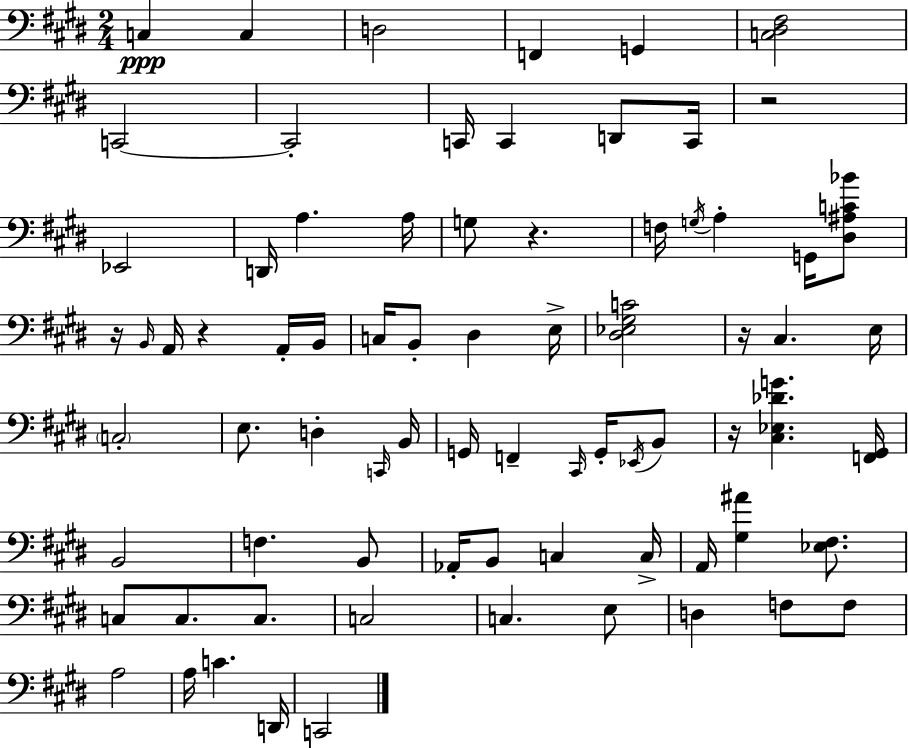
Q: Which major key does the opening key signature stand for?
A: E major